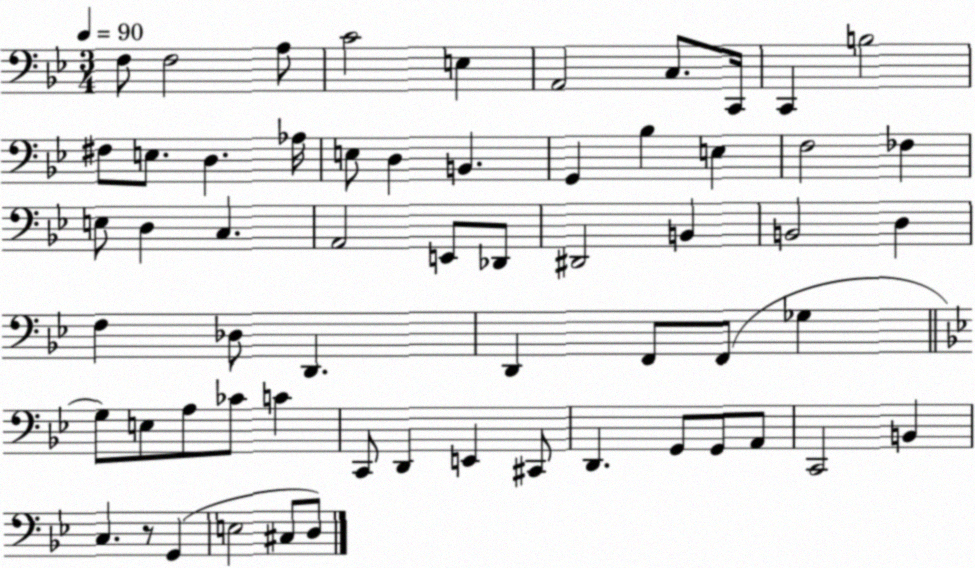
X:1
T:
M:3/4
L:1/8
Q:1/4=90
K:Bb clef=bass
F, F,4 A, | C4 =E,2 | A,,4 C,3/2 C,,/2 | C,,2 =B,4 |
^F, =E,3/2 D,3 _A,/2 | =E, D,2 =B,,3 | G,,2 B,2 =E,2 | F,4 _F,2 |
=E, D,2 C,3 | A,,4 =E,, _D,, | ^D,,4 =B,,2 | =B,,4 D,2 |
F,2 _D, =D,,3 | D,,2 F,, (F,, _G,2 ||
K:Gm clef=bass
G,) =E, A, _C =C2 | C,, D,,2 =E,,2 ^C,, | D,,3 G,, G,, A,, | C,,4 =B,,2 |
C,3 z (G,,2 | =E,4 ^C, D,) |]